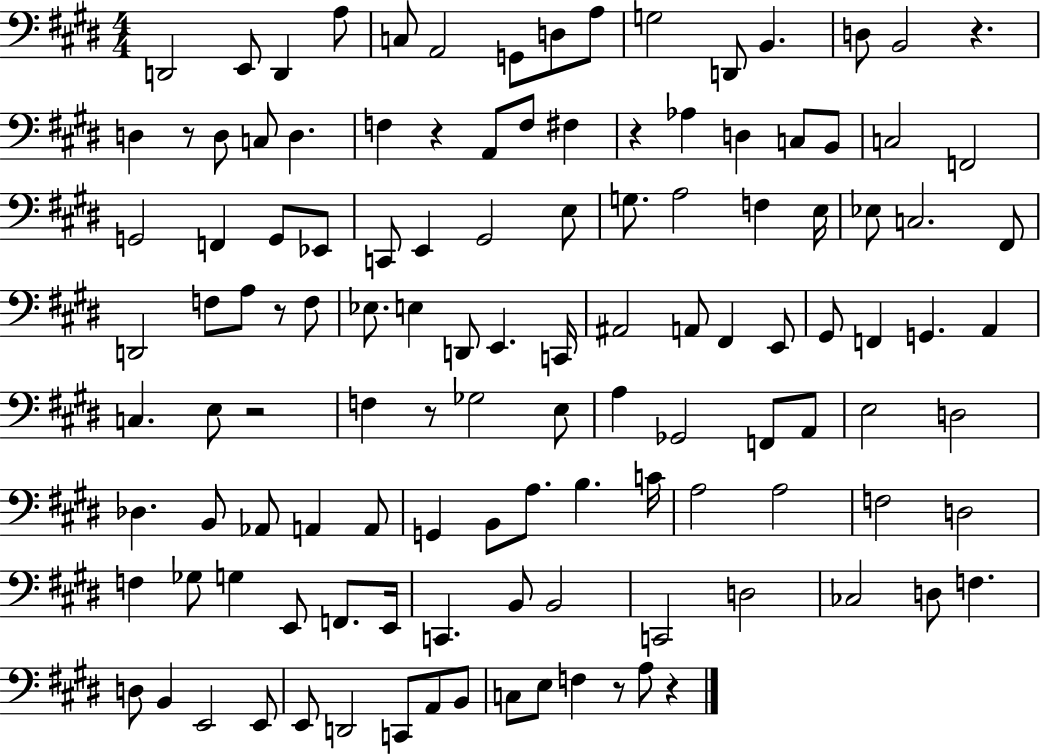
D2/h E2/e D2/q A3/e C3/e A2/h G2/e D3/e A3/e G3/h D2/e B2/q. D3/e B2/h R/q. D3/q R/e D3/e C3/e D3/q. F3/q R/q A2/e F3/e F#3/q R/q Ab3/q D3/q C3/e B2/e C3/h F2/h G2/h F2/q G2/e Eb2/e C2/e E2/q G#2/h E3/e G3/e. A3/h F3/q E3/s Eb3/e C3/h. F#2/e D2/h F3/e A3/e R/e F3/e Eb3/e. E3/q D2/e E2/q. C2/s A#2/h A2/e F#2/q E2/e G#2/e F2/q G2/q. A2/q C3/q. E3/e R/h F3/q R/e Gb3/h E3/e A3/q Gb2/h F2/e A2/e E3/h D3/h Db3/q. B2/e Ab2/e A2/q A2/e G2/q B2/e A3/e. B3/q. C4/s A3/h A3/h F3/h D3/h F3/q Gb3/e G3/q E2/e F2/e. E2/s C2/q. B2/e B2/h C2/h D3/h Cb3/h D3/e F3/q. D3/e B2/q E2/h E2/e E2/e D2/h C2/e A2/e B2/e C3/e E3/e F3/q R/e A3/e R/q